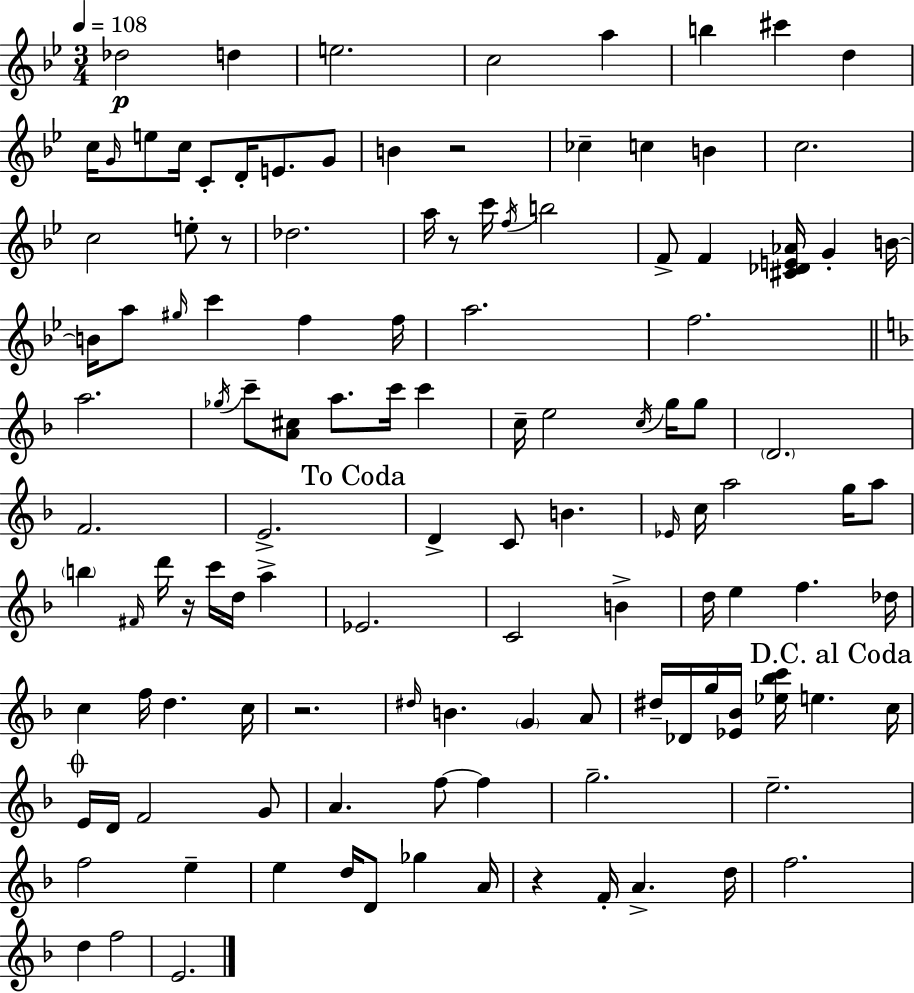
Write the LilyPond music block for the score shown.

{
  \clef treble
  \numericTimeSignature
  \time 3/4
  \key bes \major
  \tempo 4 = 108
  des''2\p d''4 | e''2. | c''2 a''4 | b''4 cis'''4 d''4 | \break c''16 \grace { g'16 } e''8 c''16 c'8-. d'16-. e'8. g'8 | b'4 r2 | ces''4-- c''4 b'4 | c''2. | \break c''2 e''8-. r8 | des''2. | a''16 r8 c'''16 \acciaccatura { f''16 } b''2 | f'8-> f'4 <cis' des' e' aes'>16 g'4-. b'16~ | \break b'16 a''8 \grace { gis''16 } c'''4 f''4 f''16 | a''2. | f''2. | \bar "||" \break \key d \minor a''2. | \acciaccatura { ges''16 } c'''8-- <a' cis''>8 a''8. c'''16 c'''4 | c''16-- e''2 \acciaccatura { c''16 } g''16 g''8 | \parenthesize d'2. | \break f'2. | e'2.-> | \once \override Score.RehearsalMark.break-visibility = #begin-of-line-invisible \once \override Score.RehearsalMark.self-alignment-X = #RIGHT \mark "To Coda" d'4-> c'8 b'4. | \grace { ees'16 } c''16 a''2 g''16 a''8 | \break \parenthesize b''4 \grace { fis'16 } d'''16 r16 c'''16 d''16 a''4-> | ees'2. | c'2 b'4-> | d''16 e''4 f''4. des''16 | \break c''4 f''16 d''4. c''16 | r2. | \grace { dis''16 } b'4. \parenthesize g'4 a'8 | dis''16-- des'16 g''16 <ees' bes'>16 <ees'' bes'' c'''>16 e''4. c''16 | \break \once \override Score.RehearsalMark.break-visibility = #begin-of-line-invisible \once \override Score.RehearsalMark.self-alignment-X = #RIGHT \mark "D.C. al Coda" <>^\markup { \musicglyph "scripts.coda" } e'16 d'16 f'2 g'8 | a'4. f''8~ f''4 | g''2.-- | e''2.-- | \break f''2 e''4-- | e''4 d''16 d'8 ges''4 a'16 | r4 f'16-. a'4.-> d''16 | f''2. | \break d''4 f''2 | e'2. | \bar "|."
}